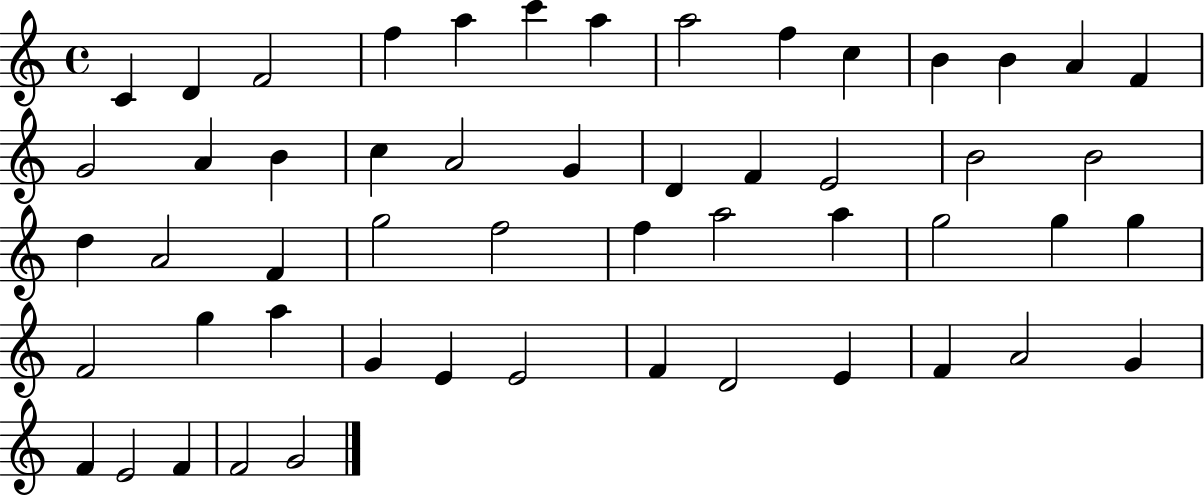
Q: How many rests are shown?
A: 0